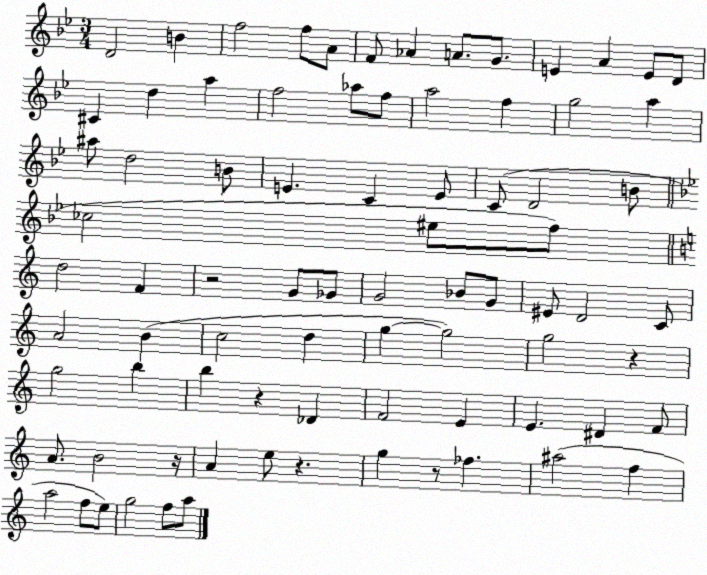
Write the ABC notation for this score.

X:1
T:
M:3/4
L:1/8
K:Bb
D4 =B2 | f4 f A | F _A2 =A3/2 G3/2 | =E2 A2 =E D |
^C2 d2 a2 | f4 _a f | a4 f2 | g4 a2 |
^a d4 =B | =E3 C2 =E | (C D4 =B ||
K:Gm
_c4 ^e f) ||
K:Am
d4 F2 | z4 G _G | G4 _B G | ^E D4 C |
A4 (B2 | c4 d2 | g2- g4) | g4 z2 |
g4 b2 | b2 z2 _D2 | F4 E2 | E3 ^D2 F |
A3/2 B4 z/2 | A2 e z3 | g2 z _f3 | (^a4 f2 |
a4 f e) | g4 f a |]